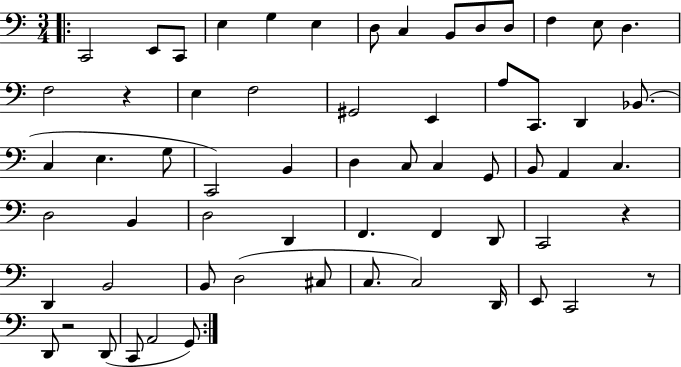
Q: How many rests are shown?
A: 4